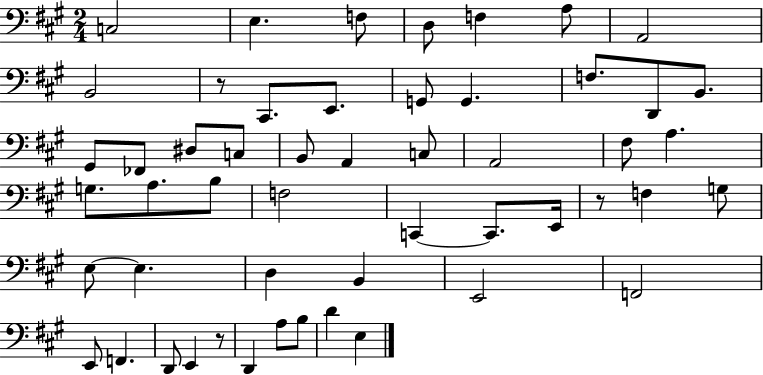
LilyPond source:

{
  \clef bass
  \numericTimeSignature
  \time 2/4
  \key a \major
  c2 | e4. f8 | d8 f4 a8 | a,2 | \break b,2 | r8 cis,8. e,8. | g,8 g,4. | f8. d,8 b,8. | \break gis,8 fes,8 dis8 c8 | b,8 a,4 c8 | a,2 | fis8 a4. | \break g8. a8. b8 | f2 | c,4~ c,8. e,16 | r8 f4 g8 | \break e8~ e4. | d4 b,4 | e,2 | f,2 | \break e,8 f,4. | d,8 e,4 r8 | d,4 a8 b8 | d'4 e4 | \break \bar "|."
}